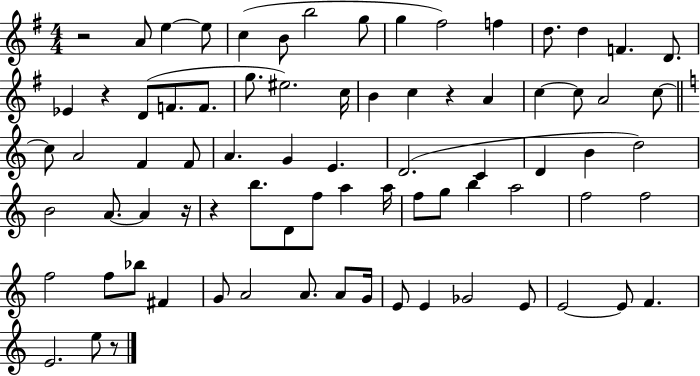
X:1
T:
M:4/4
L:1/8
K:G
z4 A e2- e | (c2 B b4 g | g2 f4) =f2 | d3/2 d2 =F3 D3/2 |
_E2 z2 (D =F3/2 =F3/2 | g3/2 ^e6) c/2 | B2 c2 z2 A2 | c2- c A4 c- ||
K:C
c A4 F2 F | A3 G2 E3 | (D6 C2 | D2 B2 d4) |
B4 A3/2- A2 z/2 | z2 b3/2 D f a2 a/2 | f g b2 a4 | f4 f4 |
f4 f _b ^F2 | G A4 A3/2 A G/2 | E E2 _G4 E | E4- E F3 |
E6 e z |]